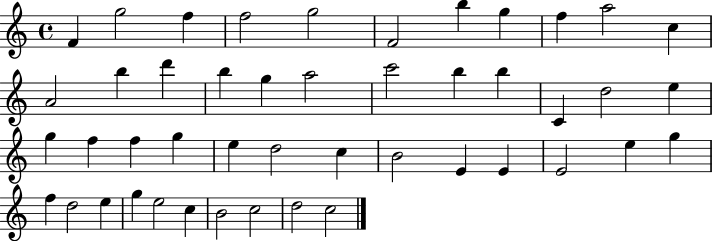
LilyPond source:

{
  \clef treble
  \time 4/4
  \defaultTimeSignature
  \key c \major
  f'4 g''2 f''4 | f''2 g''2 | f'2 b''4 g''4 | f''4 a''2 c''4 | \break a'2 b''4 d'''4 | b''4 g''4 a''2 | c'''2 b''4 b''4 | c'4 d''2 e''4 | \break g''4 f''4 f''4 g''4 | e''4 d''2 c''4 | b'2 e'4 e'4 | e'2 e''4 g''4 | \break f''4 d''2 e''4 | g''4 e''2 c''4 | b'2 c''2 | d''2 c''2 | \break \bar "|."
}